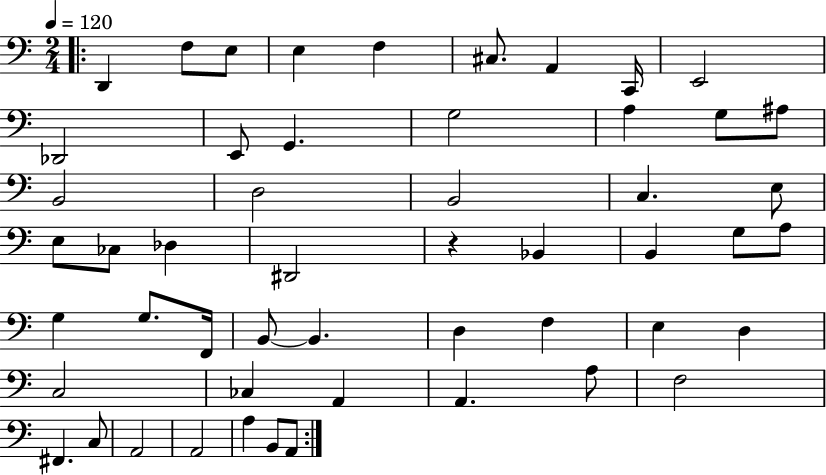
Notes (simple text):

D2/q F3/e E3/e E3/q F3/q C#3/e. A2/q C2/s E2/h Db2/h E2/e G2/q. G3/h A3/q G3/e A#3/e B2/h D3/h B2/h C3/q. E3/e E3/e Cb3/e Db3/q D#2/h R/q Bb2/q B2/q G3/e A3/e G3/q G3/e. F2/s B2/e B2/q. D3/q F3/q E3/q D3/q C3/h Cb3/q A2/q A2/q. A3/e F3/h F#2/q. C3/e A2/h A2/h A3/q B2/e A2/e